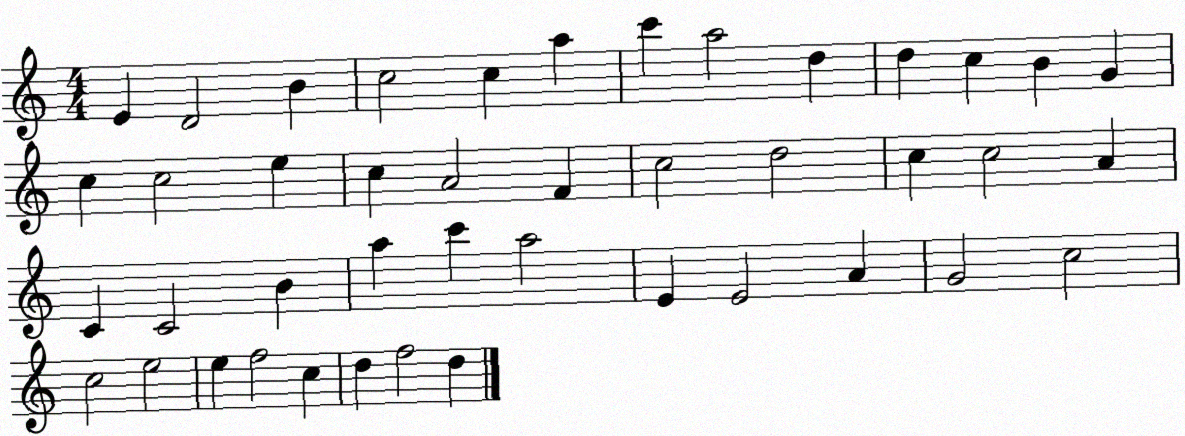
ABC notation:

X:1
T:
M:4/4
L:1/8
K:C
E2 D4 B2 | c4 c2 a2 | c'2 a4 d2 | d2 c2 B2 G2 |
c2 c4 e2 | c2 A4 F2 | c4 d4 | c2 c4 A2 |
C2 C4 B2 | a2 c'2 a4 | E2 E4 A2 | G4 c4 |
c4 e4 | e2 f4 c2 | d2 f4 d2 |]